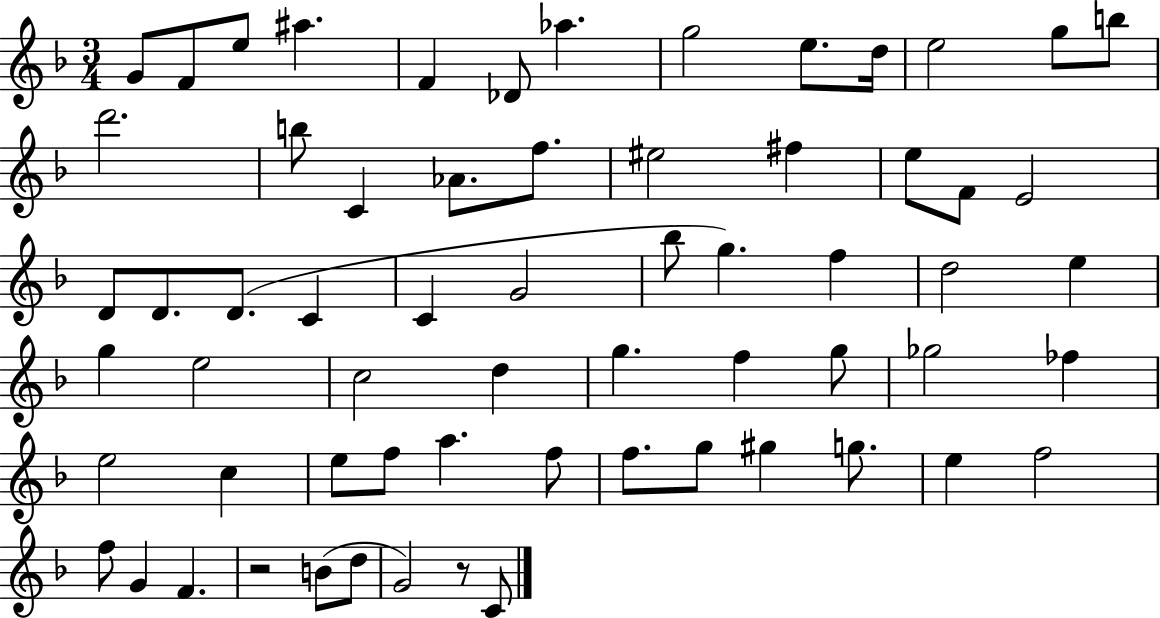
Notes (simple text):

G4/e F4/e E5/e A#5/q. F4/q Db4/e Ab5/q. G5/h E5/e. D5/s E5/h G5/e B5/e D6/h. B5/e C4/q Ab4/e. F5/e. E#5/h F#5/q E5/e F4/e E4/h D4/e D4/e. D4/e. C4/q C4/q G4/h Bb5/e G5/q. F5/q D5/h E5/q G5/q E5/h C5/h D5/q G5/q. F5/q G5/e Gb5/h Fb5/q E5/h C5/q E5/e F5/e A5/q. F5/e F5/e. G5/e G#5/q G5/e. E5/q F5/h F5/e G4/q F4/q. R/h B4/e D5/e G4/h R/e C4/e